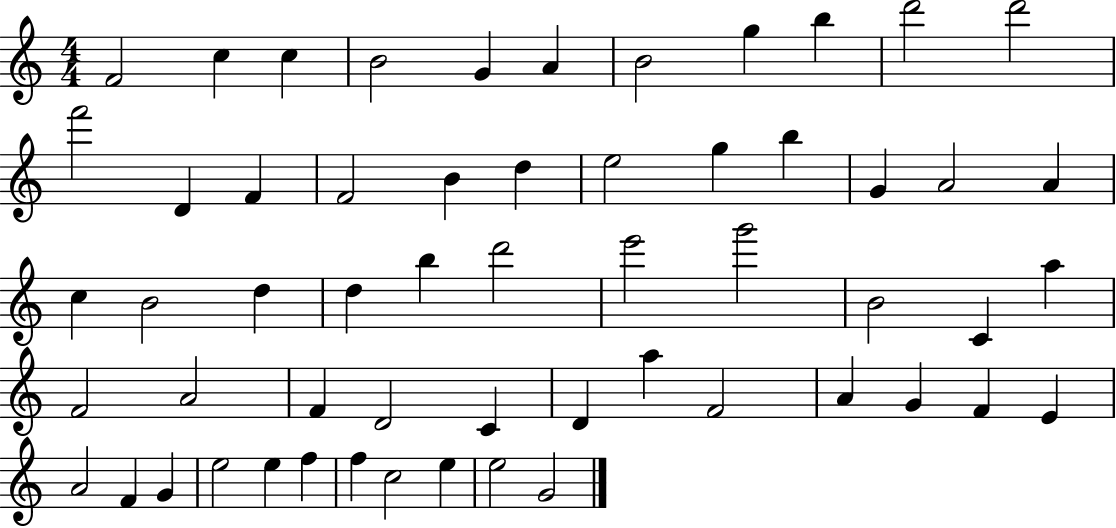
X:1
T:
M:4/4
L:1/8
K:C
F4 c2 c2 | B4 G2 A2 | B4 g2 b2 | d'4 d'4 |
f'4 D2 F2 | F4 B2 d2 | e4 g2 b2 | G2 A4 A2 |
c2 B4 d2 | d2 b2 d'4 | e'4 g'4 | B4 C2 a2 |
F4 A4 | F2 D4 C2 | D2 a2 F4 | A2 G2 F2 E2 |
A4 F2 G2 | e4 e2 f2 | f2 c4 e2 | e4 G4 |]